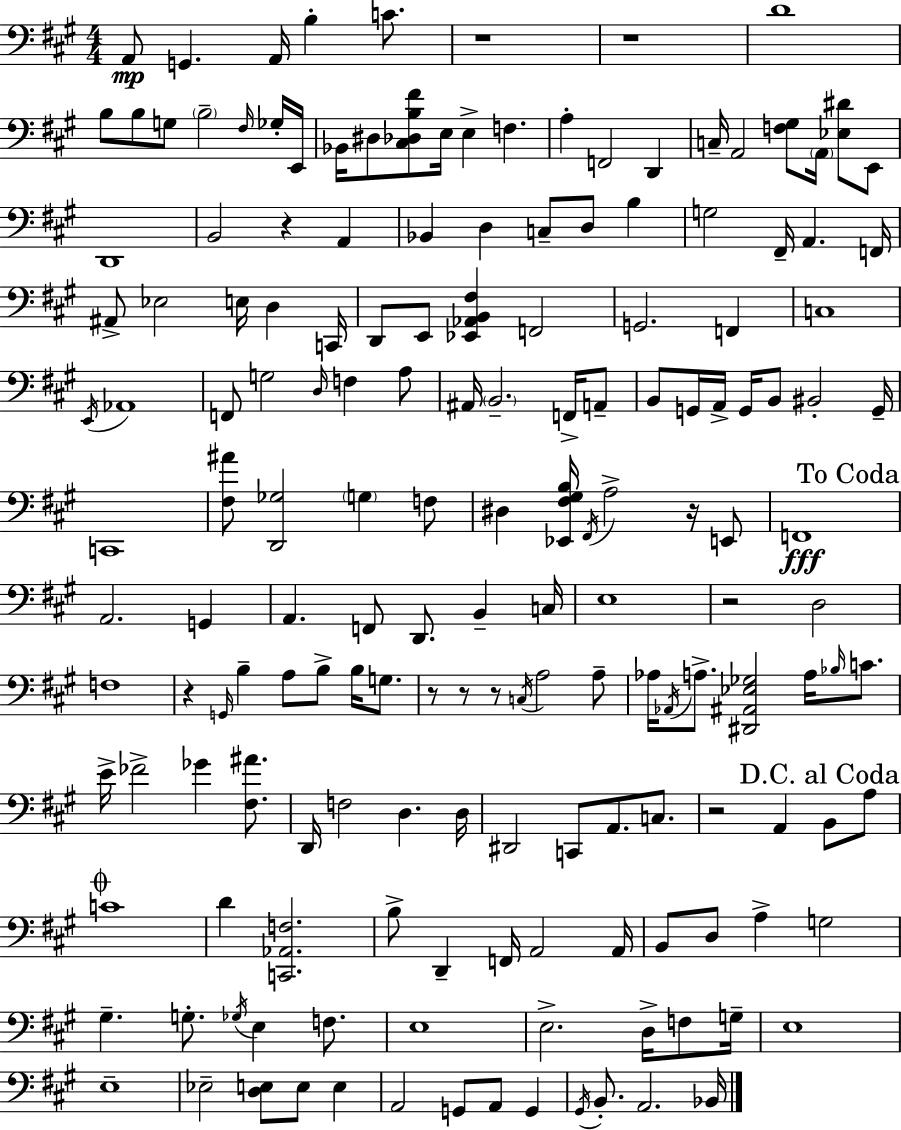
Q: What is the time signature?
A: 4/4